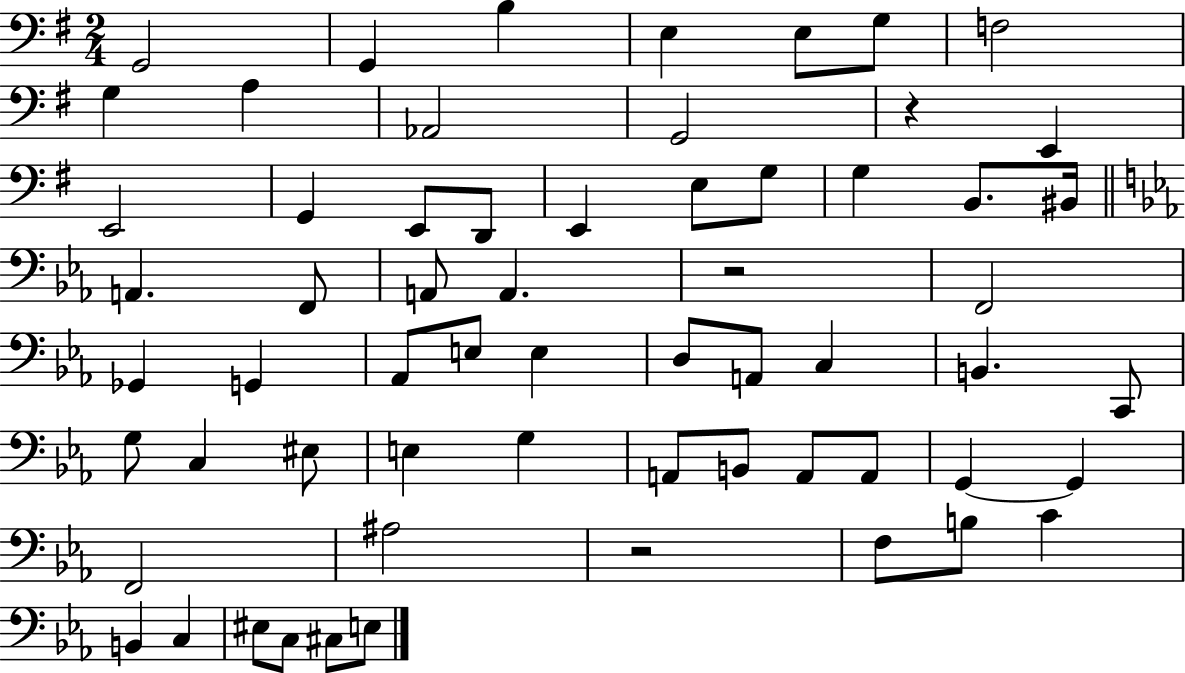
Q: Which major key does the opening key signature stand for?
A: G major